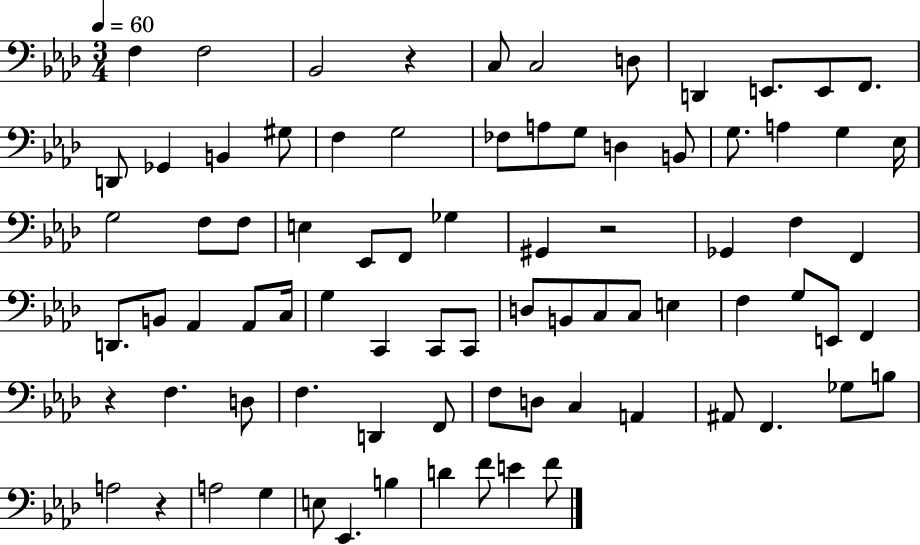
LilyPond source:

{
  \clef bass
  \numericTimeSignature
  \time 3/4
  \key aes \major
  \tempo 4 = 60
  f4 f2 | bes,2 r4 | c8 c2 d8 | d,4 e,8. e,8 f,8. | \break d,8 ges,4 b,4 gis8 | f4 g2 | fes8 a8 g8 d4 b,8 | g8. a4 g4 ees16 | \break g2 f8 f8 | e4 ees,8 f,8 ges4 | gis,4 r2 | ges,4 f4 f,4 | \break d,8. b,8 aes,4 aes,8 c16 | g4 c,4 c,8 c,8 | d8 b,8 c8 c8 e4 | f4 g8 e,8 f,4 | \break r4 f4. d8 | f4. d,4 f,8 | f8 d8 c4 a,4 | ais,8 f,4. ges8 b8 | \break a2 r4 | a2 g4 | e8 ees,4. b4 | d'4 f'8 e'4 f'8 | \break \bar "|."
}